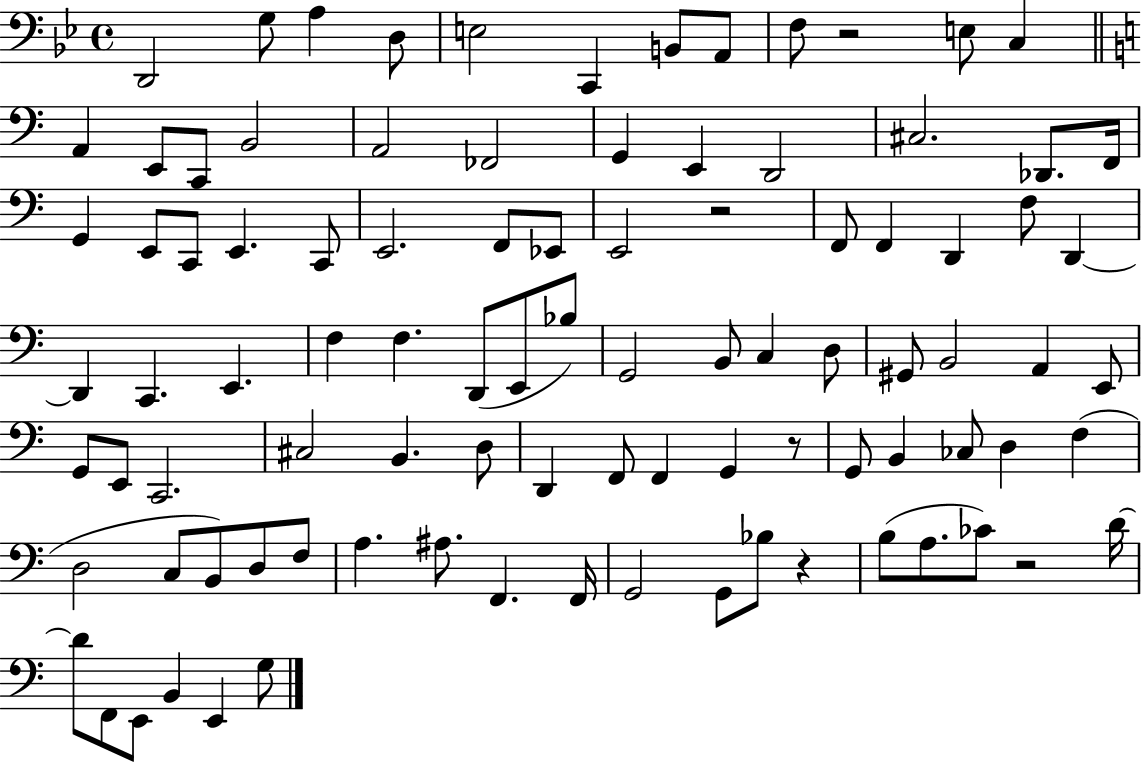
D2/h G3/e A3/q D3/e E3/h C2/q B2/e A2/e F3/e R/h E3/e C3/q A2/q E2/e C2/e B2/h A2/h Fb2/h G2/q E2/q D2/h C#3/h. Db2/e. F2/s G2/q E2/e C2/e E2/q. C2/e E2/h. F2/e Eb2/e E2/h R/h F2/e F2/q D2/q F3/e D2/q D2/q C2/q. E2/q. F3/q F3/q. D2/e E2/e Bb3/e G2/h B2/e C3/q D3/e G#2/e B2/h A2/q E2/e G2/e E2/e C2/h. C#3/h B2/q. D3/e D2/q F2/e F2/q G2/q R/e G2/e B2/q Cb3/e D3/q F3/q D3/h C3/e B2/e D3/e F3/e A3/q. A#3/e. F2/q. F2/s G2/h G2/e Bb3/e R/q B3/e A3/e. Cb4/e R/h D4/s D4/e F2/e E2/e B2/q E2/q G3/e